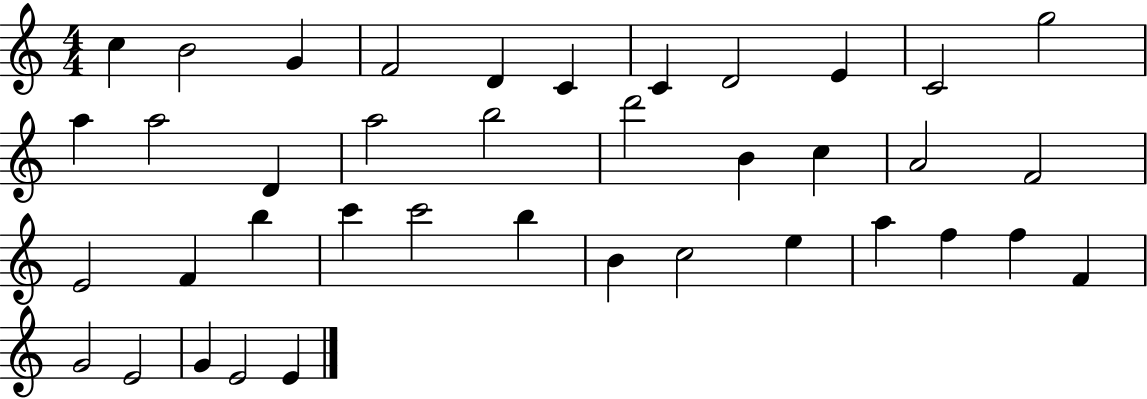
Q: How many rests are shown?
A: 0